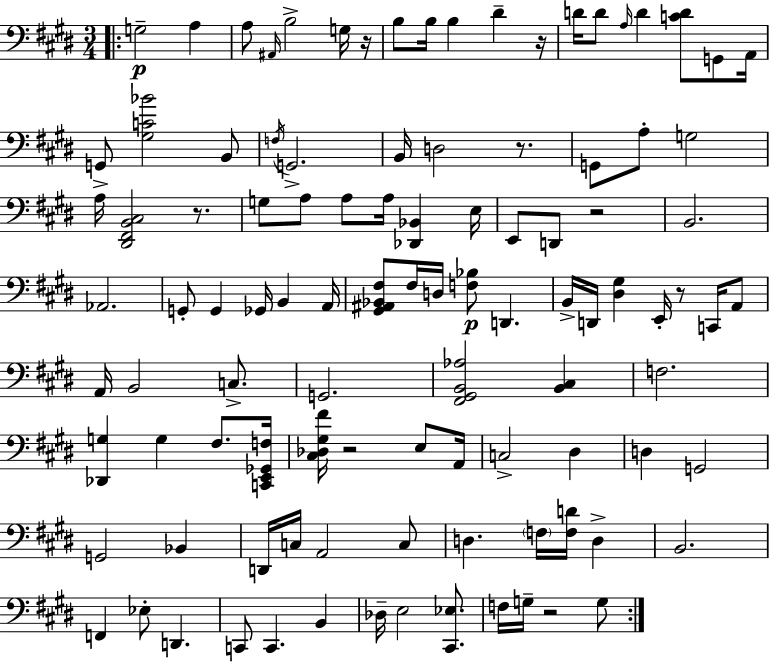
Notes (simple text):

G3/h A3/q A3/e {A#2/s} B3/h G3/s R/s B3/e B3/s B3/q D#4/q R/s D4/s D4/e {A3/s} D4/q [C4,D4]/e G2/e A2/s G2/e [G#3,C4,Bb4]/h B2/e {F3/s} G2/h. B2/s D3/h R/e. G2/e A3/e G3/h A3/s [D#2,F#2,B2,C#3]/h R/e. G3/e A3/e A3/e A3/s [Db2,Bb2]/q E3/s E2/e D2/e R/h B2/h. Ab2/h. G2/e G2/q Gb2/s B2/q A2/s [G#2,A#2,Bb2,F#3]/e F#3/s D3/s [F3,Bb3]/e D2/q. B2/s D2/s [D#3,G#3]/q E2/s R/e C2/s A2/e A2/s B2/h C3/e. G2/h. [F#2,G#2,B2,Ab3]/h [B2,C#3]/q F3/h. [Db2,G3]/q G3/q F#3/e. [C2,E2,Gb2,F3]/s [C#3,Db3,G#3,F#4]/s R/h E3/e A2/s C3/h D#3/q D3/q G2/h G2/h Bb2/q D2/s C3/s A2/h C3/e D3/q. F3/s [F3,D4]/s D3/q B2/h. F2/q Eb3/e D2/q. C2/e C2/q. B2/q Db3/s E3/h [C#2,Eb3]/e. F3/s G3/s R/h G3/e